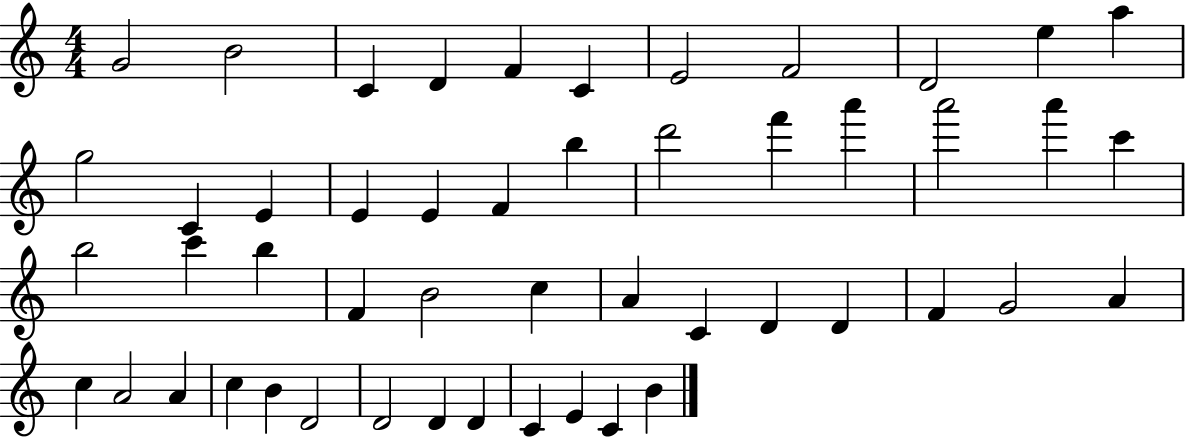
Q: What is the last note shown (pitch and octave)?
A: B4